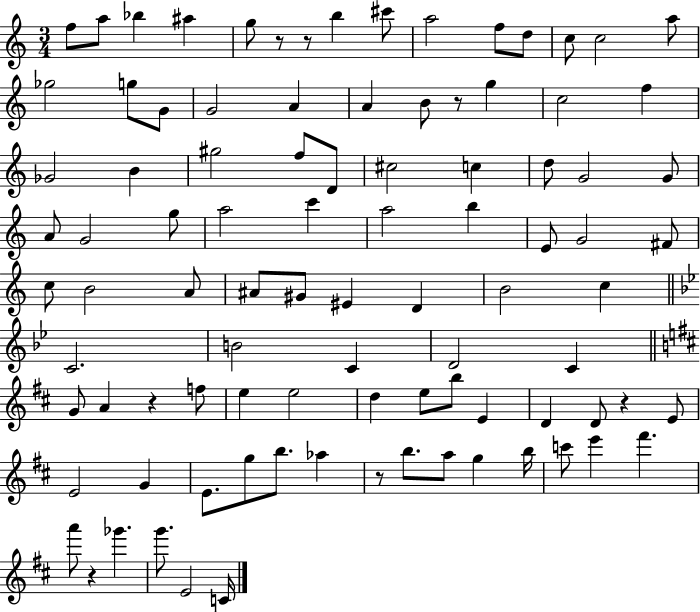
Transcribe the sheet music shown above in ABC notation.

X:1
T:
M:3/4
L:1/8
K:C
f a _b2 ^a2 | g z z b2 ^c' | a4 f d | c c4 a |
_g4 =g =G | G4 A2 | A2 B z g2 | c4 f2 |
_G4 B2 | ^g4 f D | ^c4 =c2 | d G4 G |
A G4 g | a4 c'2 | a4 b2 | E G4 ^F |
c B4 A | ^A ^G ^E2 D2 | B4 c2 ||
K:Bb
C6 | =B4 C2 | D4 C2 ||
K:Bm
G A2 z2 =f | e2 e4 | d2 e b E2 | D2 D z2 E |
E4 G2 | E3/2 g b3/2 _a2 | z b3/2 a g2 b/2 | =c' e'2 f'3 |
a' z2 _g'3 | g'3/2 E4 =C/2 |]